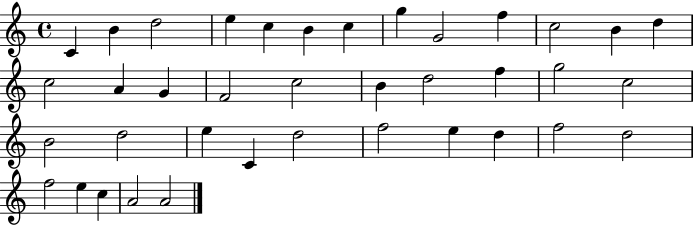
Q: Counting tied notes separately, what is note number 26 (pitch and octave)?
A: E5